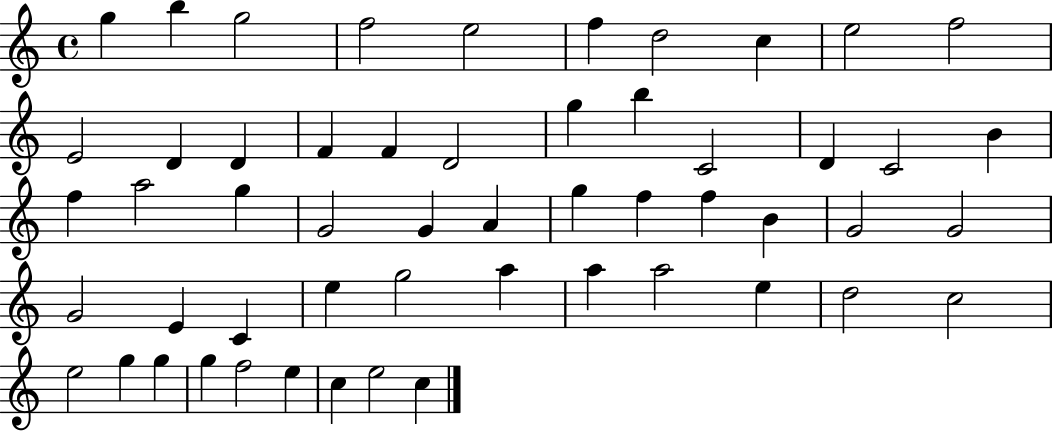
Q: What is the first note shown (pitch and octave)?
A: G5